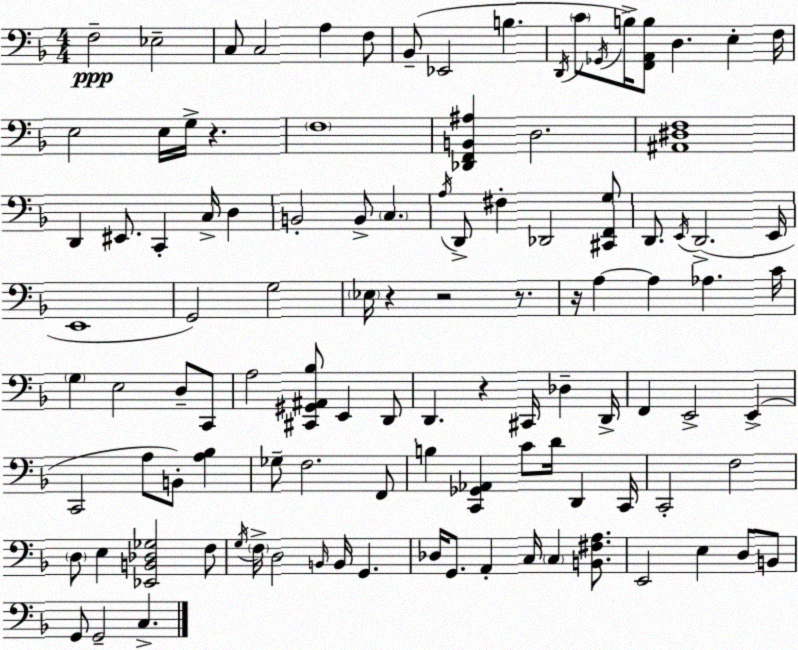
X:1
T:
M:4/4
L:1/8
K:F clef=bass
!ppp!!tenuto!F,4 !tenuto!_E,4 | C, C,4 A,2 F, | (!tenuto!B,, _E,,4 =B,3 | {/D,,/2} C {/_G,,/2} !accent!=B,/2) [F,,A,,=B,] D,3 .E,2 F,/2 |
E,4 E,/2 !accent!G,/2 z3 | F,8 | [_D,,F,,=B,,^A,]2 =D,6 | [^A,,^D,F,]8 |
D,,2 ^E,,3/2 .C,,2 !accent!C,/2 D,2 | .=B,,4 !accent!=B,, C,3 | {/A,/2} !accent!D,, .^F,2 _D,,4 [^C,,=F,,G,] | D,,3/2 {/E,,/2} (!accent!D,,6 E,,/2 |
E,,8 | G,,4) G,4 | _E,/2 z2 z4 z3/2 | z/2 A,2- A,2 _A,3 C/2 |
G,2 E,4 !tenuto!D, C,, | A,4 [^C,,^G,,^A,,B,] E,,2 D,, | D,,3 z2 ^C,,/2 !tenuto!_D,2 !accent!=D,,/2 | F,,2 !accent!E,,4 (!accent!E,,2 |
C,,4 A, .=B,,) [A,_B,]2 | !tenuto!_G, F,6 F,, | =B,2 [C,,_G,,_A,,]2 C D/2 D,,2 C,,/2 | .C,,4 F,4 |
D, E,2 [_E,,=B,,_D,_G,]4 F, | {/G,/2} !accent!F,/2 D,4 {=B,,/2} =B,,/2 G,,3 | _D,/2 G,,3/2 .A,,2 C,/2 C,2 [=B,,^F,A,]3/2 | E,,4 E,2 D, =B,, |
G,, !tenuto!G,,4 !accent!C,3 |]